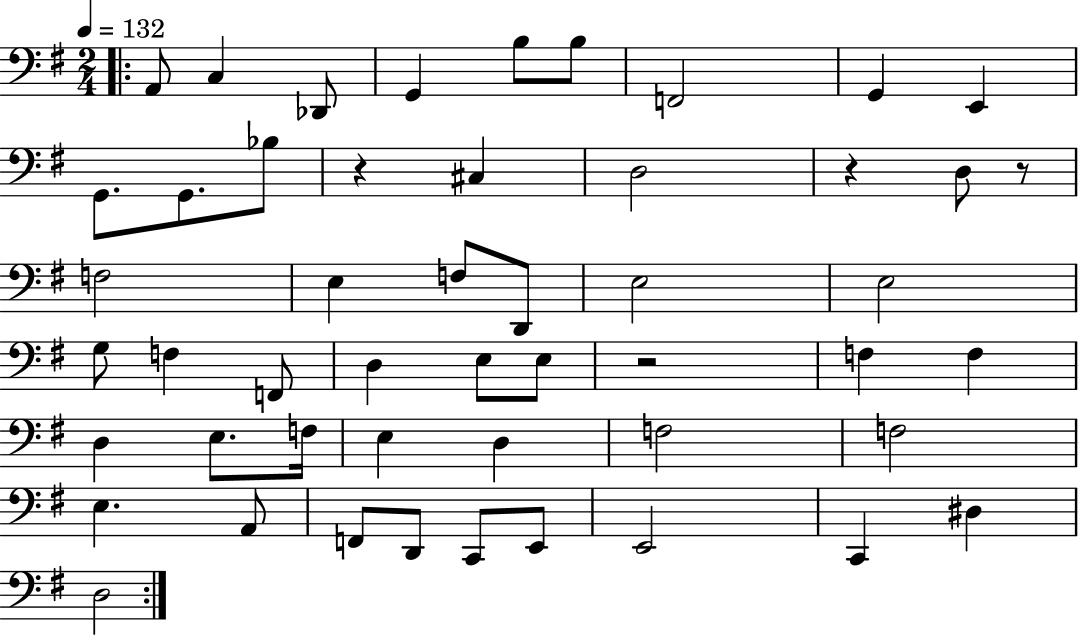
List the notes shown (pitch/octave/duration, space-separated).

A2/e C3/q Db2/e G2/q B3/e B3/e F2/h G2/q E2/q G2/e. G2/e. Bb3/e R/q C#3/q D3/h R/q D3/e R/e F3/h E3/q F3/e D2/e E3/h E3/h G3/e F3/q F2/e D3/q E3/e E3/e R/h F3/q F3/q D3/q E3/e. F3/s E3/q D3/q F3/h F3/h E3/q. A2/e F2/e D2/e C2/e E2/e E2/h C2/q D#3/q D3/h